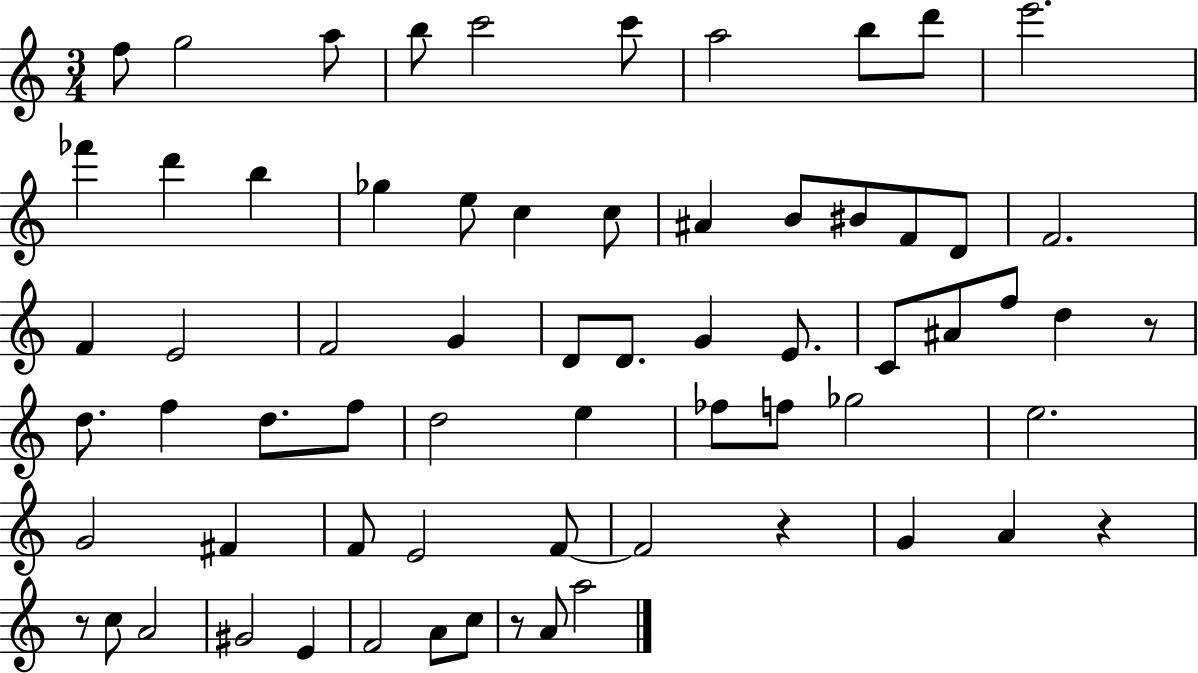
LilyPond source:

{
  \clef treble
  \numericTimeSignature
  \time 3/4
  \key c \major
  f''8 g''2 a''8 | b''8 c'''2 c'''8 | a''2 b''8 d'''8 | e'''2. | \break fes'''4 d'''4 b''4 | ges''4 e''8 c''4 c''8 | ais'4 b'8 bis'8 f'8 d'8 | f'2. | \break f'4 e'2 | f'2 g'4 | d'8 d'8. g'4 e'8. | c'8 ais'8 f''8 d''4 r8 | \break d''8. f''4 d''8. f''8 | d''2 e''4 | fes''8 f''8 ges''2 | e''2. | \break g'2 fis'4 | f'8 e'2 f'8~ | f'2 r4 | g'4 a'4 r4 | \break r8 c''8 a'2 | gis'2 e'4 | f'2 a'8 c''8 | r8 a'8 a''2 | \break \bar "|."
}